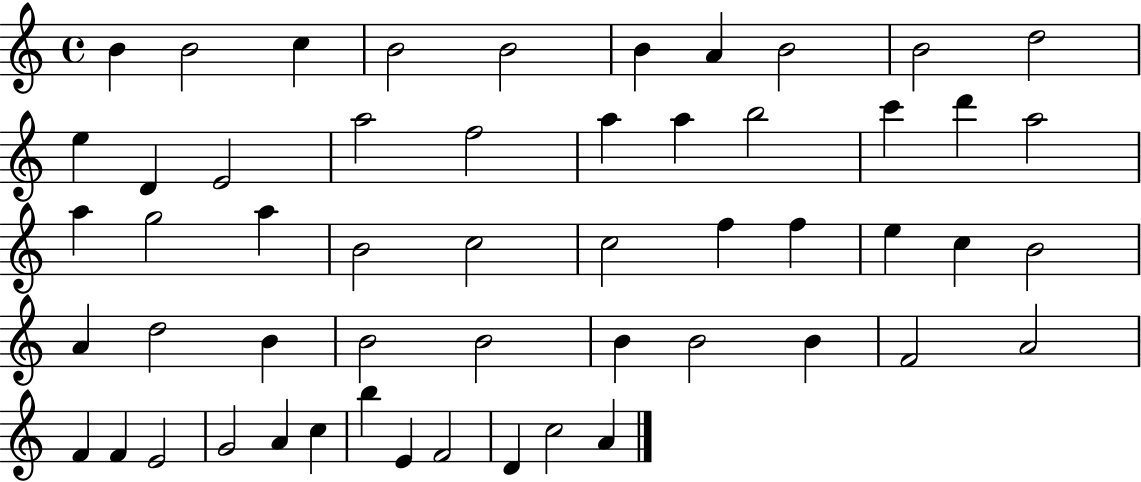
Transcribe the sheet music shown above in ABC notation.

X:1
T:
M:C
L:1/8
K:C
B2 B4 c2 | B4 B4 | B2 A2 B4 | B4 d4 |
e2 D2 E4 | a4 f4 | a2 a2 b4 | c'2 d'2 a4 |
a2 g4 a2 | B4 c4 | c4 f2 f2 | e2 c2 B4 |
A2 d4 B2 | B4 B4 | B2 B4 B2 | F4 A4 |
F2 F2 E4 | G4 A2 c2 | b2 E2 F4 | D2 c4 A2 |]